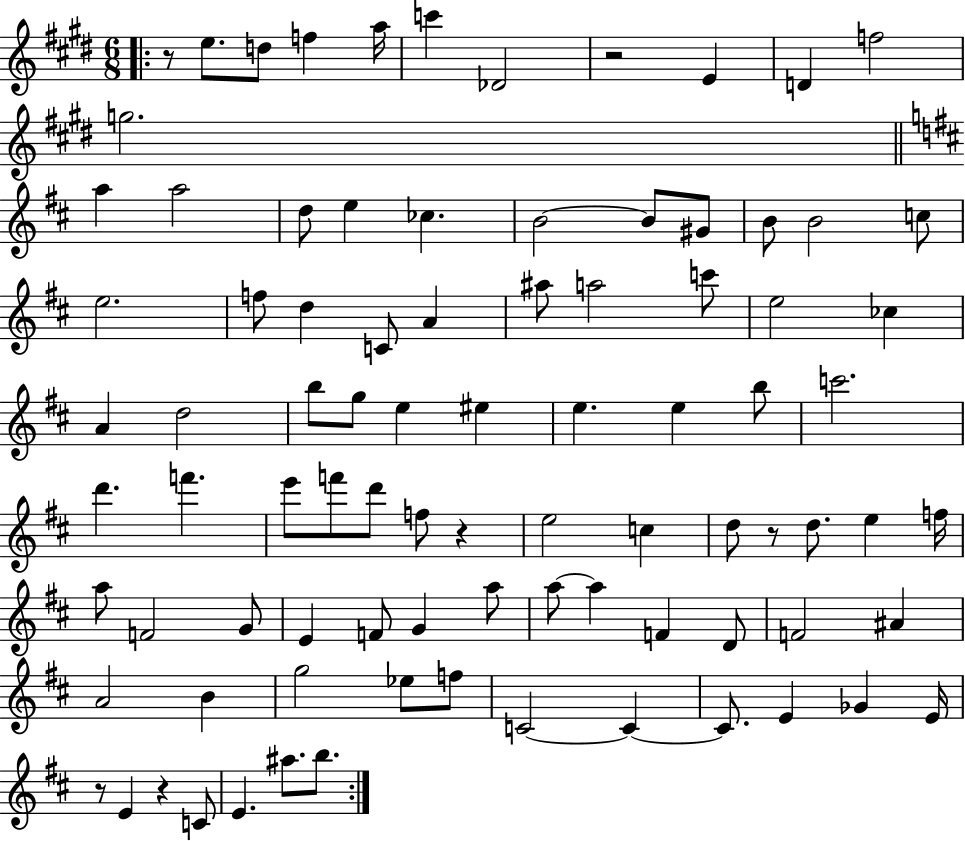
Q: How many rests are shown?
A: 6